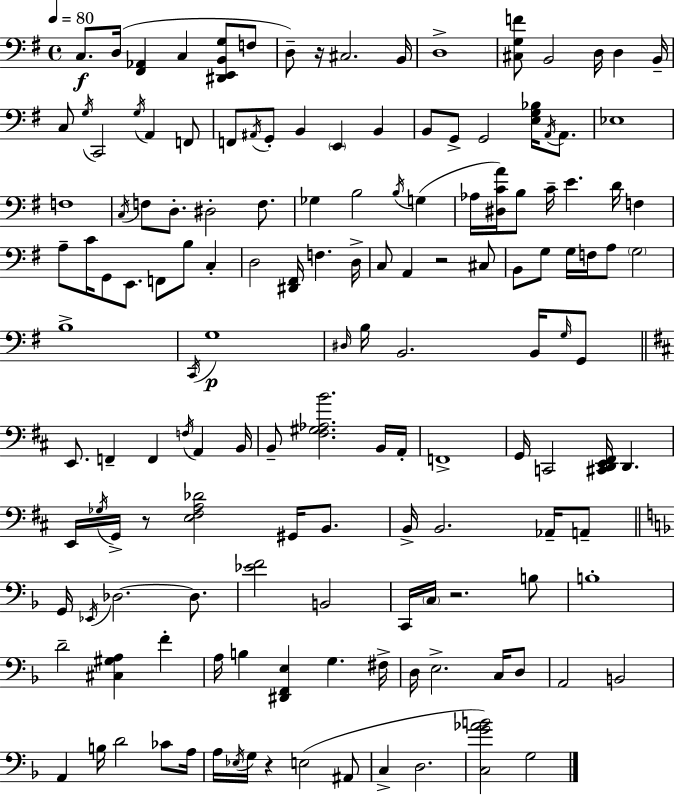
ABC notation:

X:1
T:
M:C
L:1/8
Q:1/4=80
K:G clef=bass
!f!C,3/2 (D,/2 [F,,_A,,]2 C,2 [^D,,E,,B,,G,] =F, | !tenuto!D,) z/2 ^C,6 B,,/2 | !accent!D,8 | [^C,G,=F] B,,4 D,/2 D,2 !tenuto!B,,/2 |
C, {/G,/2} C,,4 {/G,/2} A,,2 =F,, | =F,, {/^A,,/2} .G,, B,,2 E,,2 B,,2 | B,, !accent!G,, G,,4 [E,G,_B,]/2 {/A,,/2} A,,3/2 | _E,8 |
=F,8 | {/C,/2} =F, .D,3/2 .^D,4 =F,3/2 | _G,2 B,4 {/B,/2} (=G,2 | _A,/2 [^D,C=A]/2) B, !tenuto!C/2 E3 =D/2 =F,2 |
!tenuto!A, C/2 G,, E,,3/2 =F,, B, .C,2 | D,4 [^D,,F,,]/2 =F,3 !accent!=D,/2 | C, A,,2 z4 ^C, | B,, G, G,/2 =F,/2 A, G,4 |
!accent!B,8 | {/C,,/2} !p!G,8 | {^D,/2} B,/2 B,,6 B,,/2 {G,/2} G,, ||
K:D clef=bass
E,,3/2 !tenuto!=F,,2 =F,,2 {/=F,/2} A,,2 B,,/2 | !tenuto!B,, [F,^G,_A,B]6 B,,/2 .=A,,/2 | !accent!=F,,8 | G,,/2 =C,,4 [^C,,D,,E,,F,,]/2 D,,3 |
E,,/2 {/_G,/2} !accent!=G,,/2 z [E,F,A,_D]4 ^G,,/2 B,,3/2 | !accent!B,,/2 B,,6 !tenuto!_A,,/2 !tenuto!=A,, ||
K:Dm clef=bass
G,,/2 {/_E,,/2} _D,6- _D,3/2 | [_EF]4 =B,,4 | C,,/2 C,/2 z6 =B, | .=B,8 |
!tenuto!D4 [^C,^G,A,]2 .F2 | A,/2 =B,2 [^D,,F,,E,]2 G,3 !accent!^F,/2 | D,/2 !accent!E,6 C,/2 D, | A,,4 =B,,4 |
A,,2 =B,/2 D4 _C A,/2 | A,/2 {/_E,/2} G,/2 z2 (=E,4 ^A,, | !accent!C,2 D,6 | [C,G_A=B]4) G,4 |]